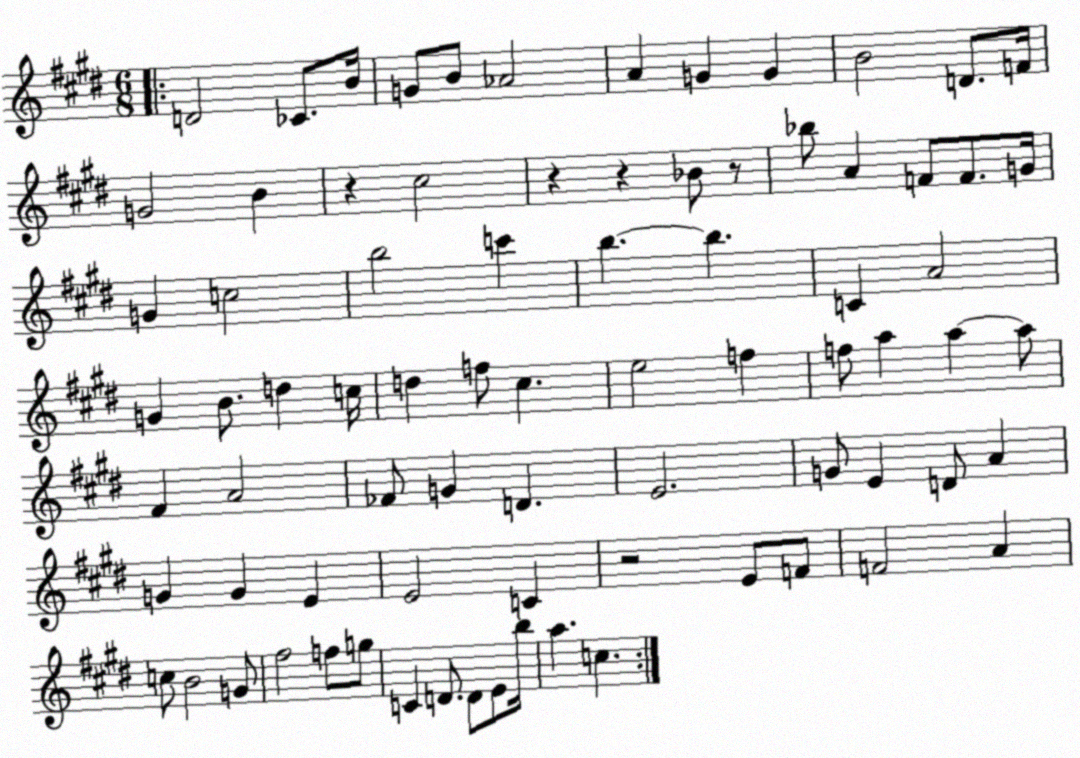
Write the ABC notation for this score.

X:1
T:
M:6/8
L:1/8
K:E
|: =D4 _C3/2 B/2 | =G B _A4 | A2 =G2 =G2 | B4 =D3/2 =F/2 |
=G4 B2 | z2 c4 | z2 z2 _B z | _b A2 =F =F3/2 =G/2 |
=G2 =c4 | b4 =c'2 | b3- b3 | =C2 A4 |
=G2 B3/2 =d2 =c/2 | =d2 =f c3 | e4 =f2 | =f a2 a2- a |
F2 A4 | _F =G2 =D3 | E6 | =G E2 =D A2 |
=G2 =G2 E2 | E4 =C2 | z4 E =F | =F4 A2 |
=c B4 =G | f4 =f =g | =C2 =D3/2 =D E b/2 | a3 =c3 :|